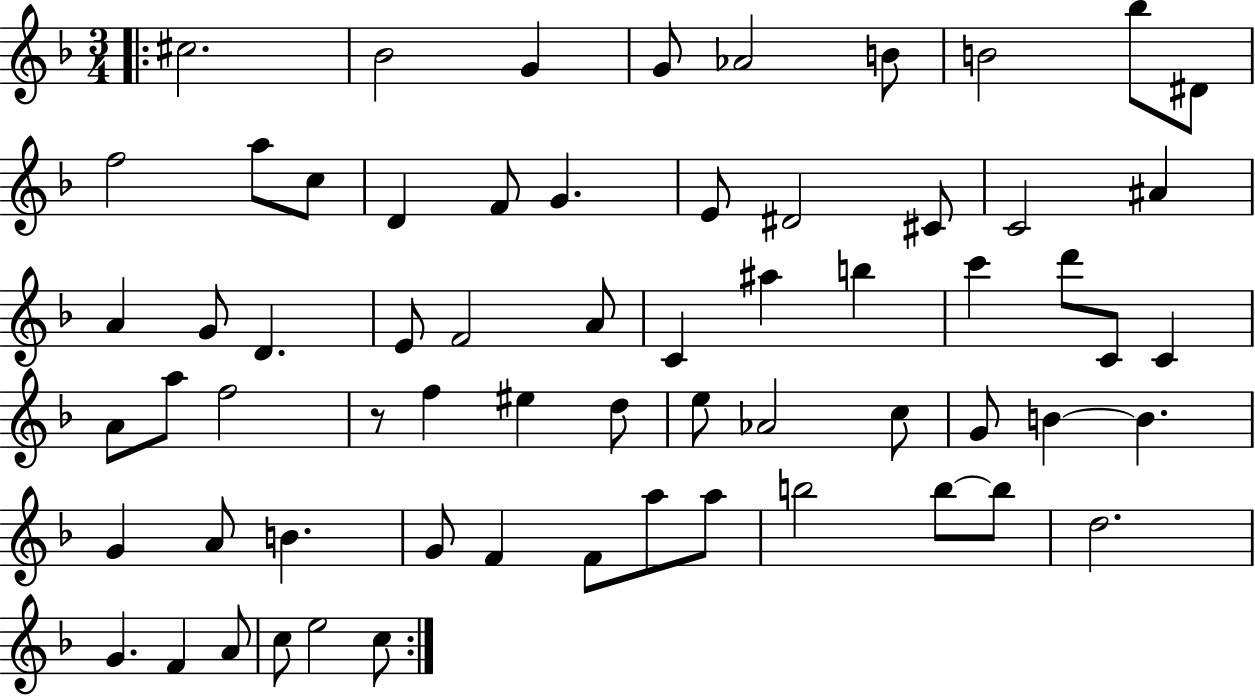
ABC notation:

X:1
T:
M:3/4
L:1/8
K:F
|: ^c6 | B4 G2 | G _A4 =B | =B4 _b ^D |
f4 a c | D2 F G3 | E ^D4 ^C | C4 ^A2 |
A2 G D3 | E F4 A | C2 ^a2 =b2 | c'2 d' C C2 |
A a f4 | z f2 ^e2 d | e _A4 c | G =B2- =B3 |
G2 A =B3 | G F2 F a a | =b4 =b- =b | d6 |
G3 F2 A | c e4 c :|